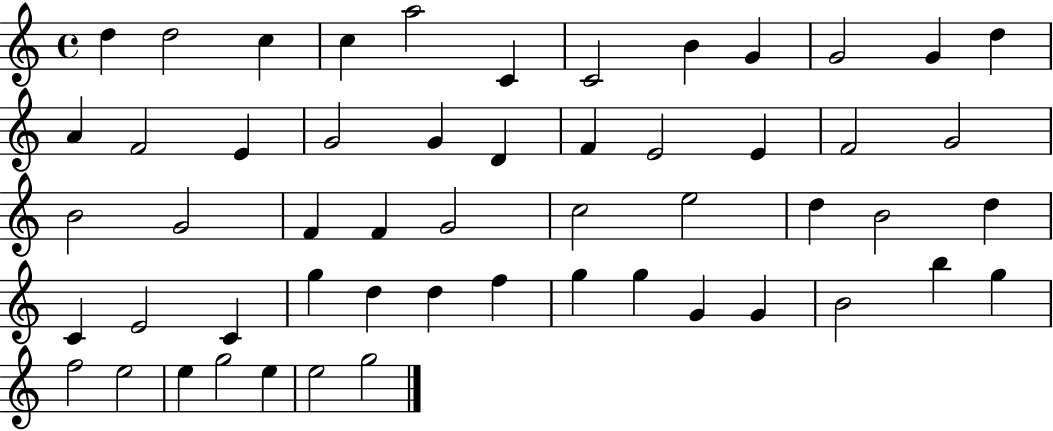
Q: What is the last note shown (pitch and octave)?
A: G5